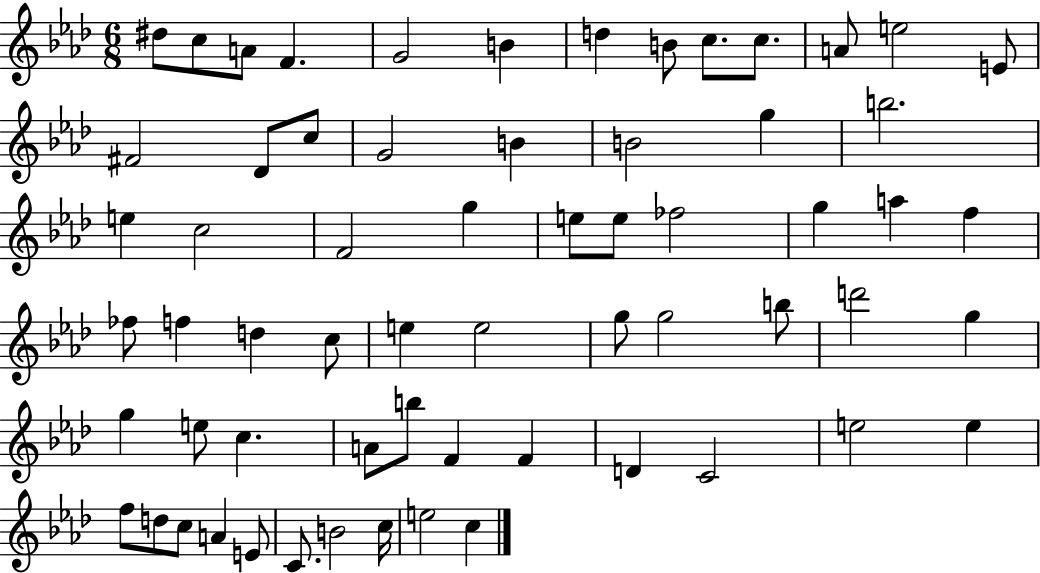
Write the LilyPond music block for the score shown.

{
  \clef treble
  \numericTimeSignature
  \time 6/8
  \key aes \major
  dis''8 c''8 a'8 f'4. | g'2 b'4 | d''4 b'8 c''8. c''8. | a'8 e''2 e'8 | \break fis'2 des'8 c''8 | g'2 b'4 | b'2 g''4 | b''2. | \break e''4 c''2 | f'2 g''4 | e''8 e''8 fes''2 | g''4 a''4 f''4 | \break fes''8 f''4 d''4 c''8 | e''4 e''2 | g''8 g''2 b''8 | d'''2 g''4 | \break g''4 e''8 c''4. | a'8 b''8 f'4 f'4 | d'4 c'2 | e''2 e''4 | \break f''8 d''8 c''8 a'4 e'8 | c'8. b'2 c''16 | e''2 c''4 | \bar "|."
}